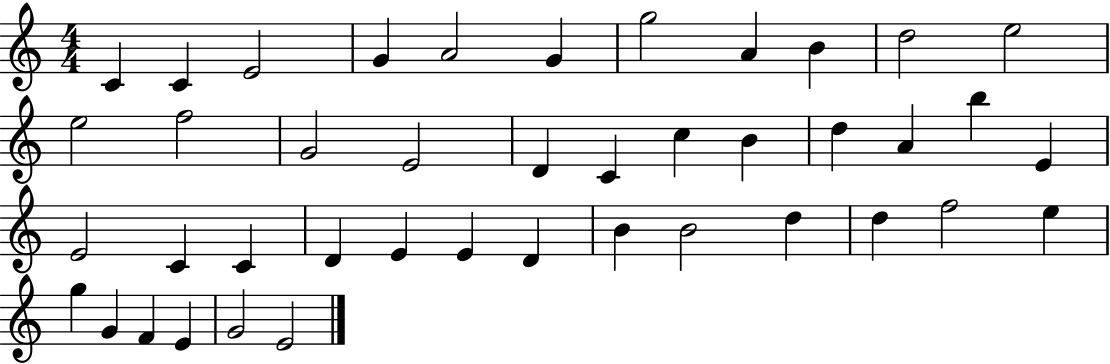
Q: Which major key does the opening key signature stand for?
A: C major